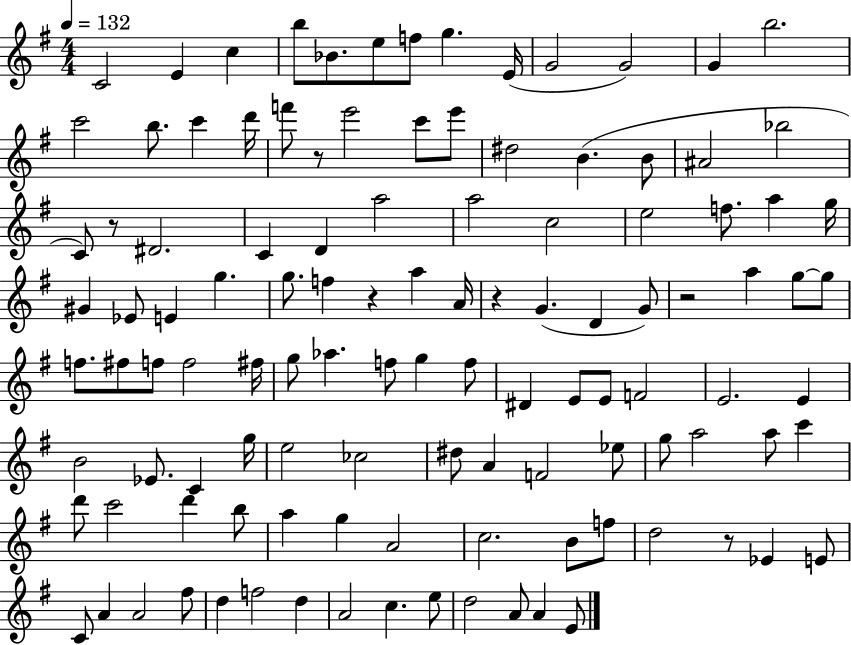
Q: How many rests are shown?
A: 6